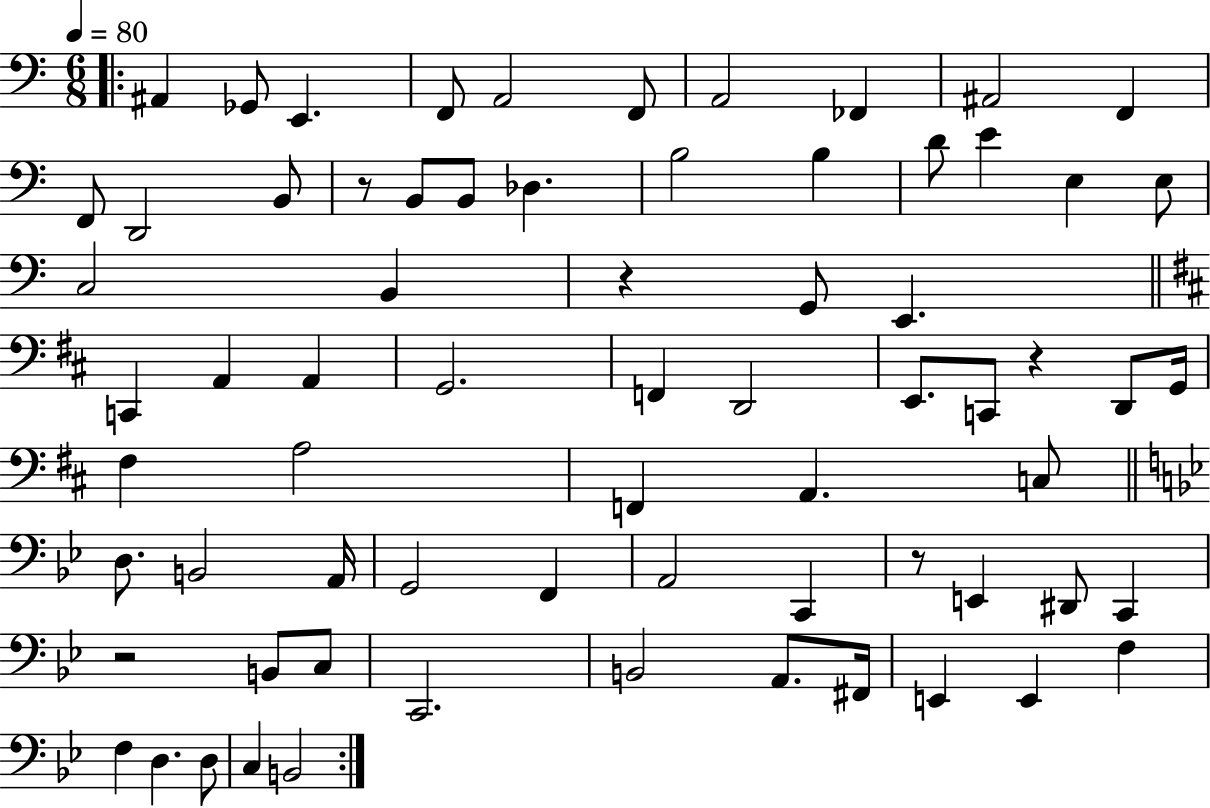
A#2/q Gb2/e E2/q. F2/e A2/h F2/e A2/h Fb2/q A#2/h F2/q F2/e D2/h B2/e R/e B2/e B2/e Db3/q. B3/h B3/q D4/e E4/q E3/q E3/e C3/h B2/q R/q G2/e E2/q. C2/q A2/q A2/q G2/h. F2/q D2/h E2/e. C2/e R/q D2/e G2/s F#3/q A3/h F2/q A2/q. C3/e D3/e. B2/h A2/s G2/h F2/q A2/h C2/q R/e E2/q D#2/e C2/q R/h B2/e C3/e C2/h. B2/h A2/e. F#2/s E2/q E2/q F3/q F3/q D3/q. D3/e C3/q B2/h